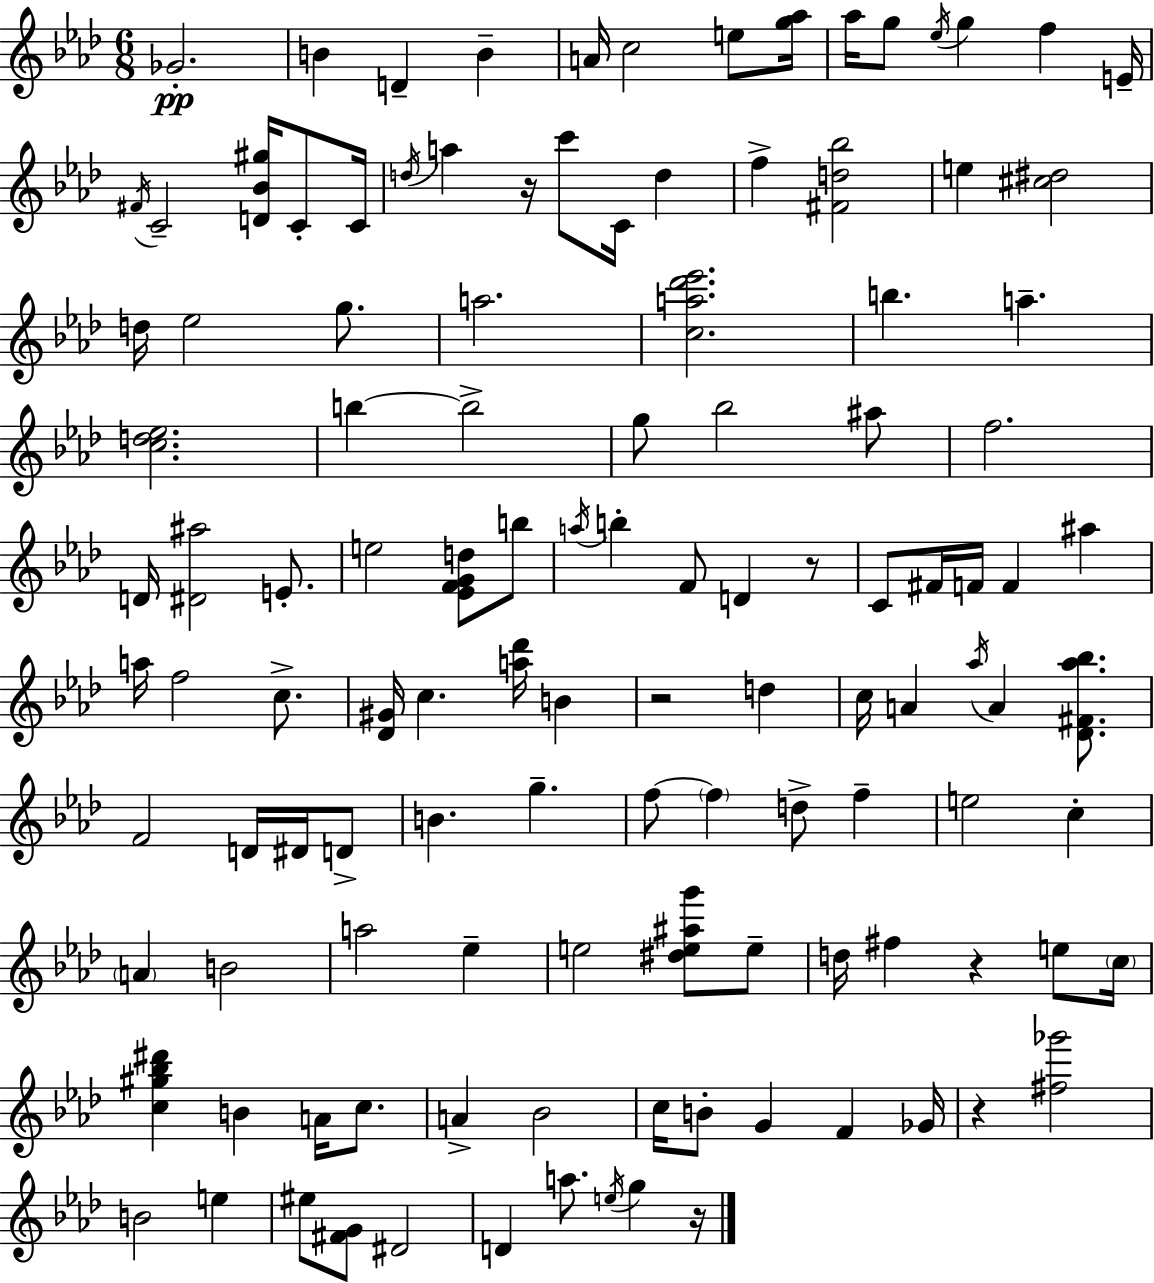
X:1
T:
M:6/8
L:1/8
K:Ab
!pp!._G6 | =B2 !tenuto!=D2 !tenuto!=B2 | =A/2 c4 =e [g_a]/2 | a/2 g {/e/2} g2 f2 !tenuto!=E/2 |
{/^F/2} !tenuto!C4 [=DB^g]/2 .C C/2 | {/=d/2} =a2 z/2 c' C/2 =d2 | !accent!f2 [^F=db]4 | =e2 [^c^d]4 |
=d/2 e4 g3/2 | =a6 | [c=ad'e']6 | =b3 !tenuto!=a3 |
[c=de]6 | =b2- !accent!=b4 | g b4 ^a | f6 |
=D/2 [^D^a]4 .=E3/2 | =e4 [_EFG=d] =b | {/=a/2} .=b2 F =D2 z | C ^F/2 =F/2 =F2 ^a2 |
=a/2 f4 !accent!c3/2 | [D^G]/2 c3 [=ad']/2 =B2 | z4 =d2 | c/2 =A2 {/_a/2} =A2 [D^F_ab]3/2 |
F4 =D/2 ^D/2 !accent!=D | =B3 !tenuto!g3 | f- f2 !accent!=d !tenuto!f2 | =e4 .c2 |
=A2 =B4 | =a4 !tenuto!e2 | =e4 [^d=e^ag'] !tenuto!=e | =d/2 ^f2 z2 =e c/2 |
[c^gb^d']2 =B2 =A/2 c3/2 | !accent!=A2 B4 | c/2 .=B G2 F2 _G/2 | z2 [^f_g']4 |
=B4 =e2 | ^e [^FG] ^D4 | =D2 =a3/2 {/=e/2} g2 z/2 |]